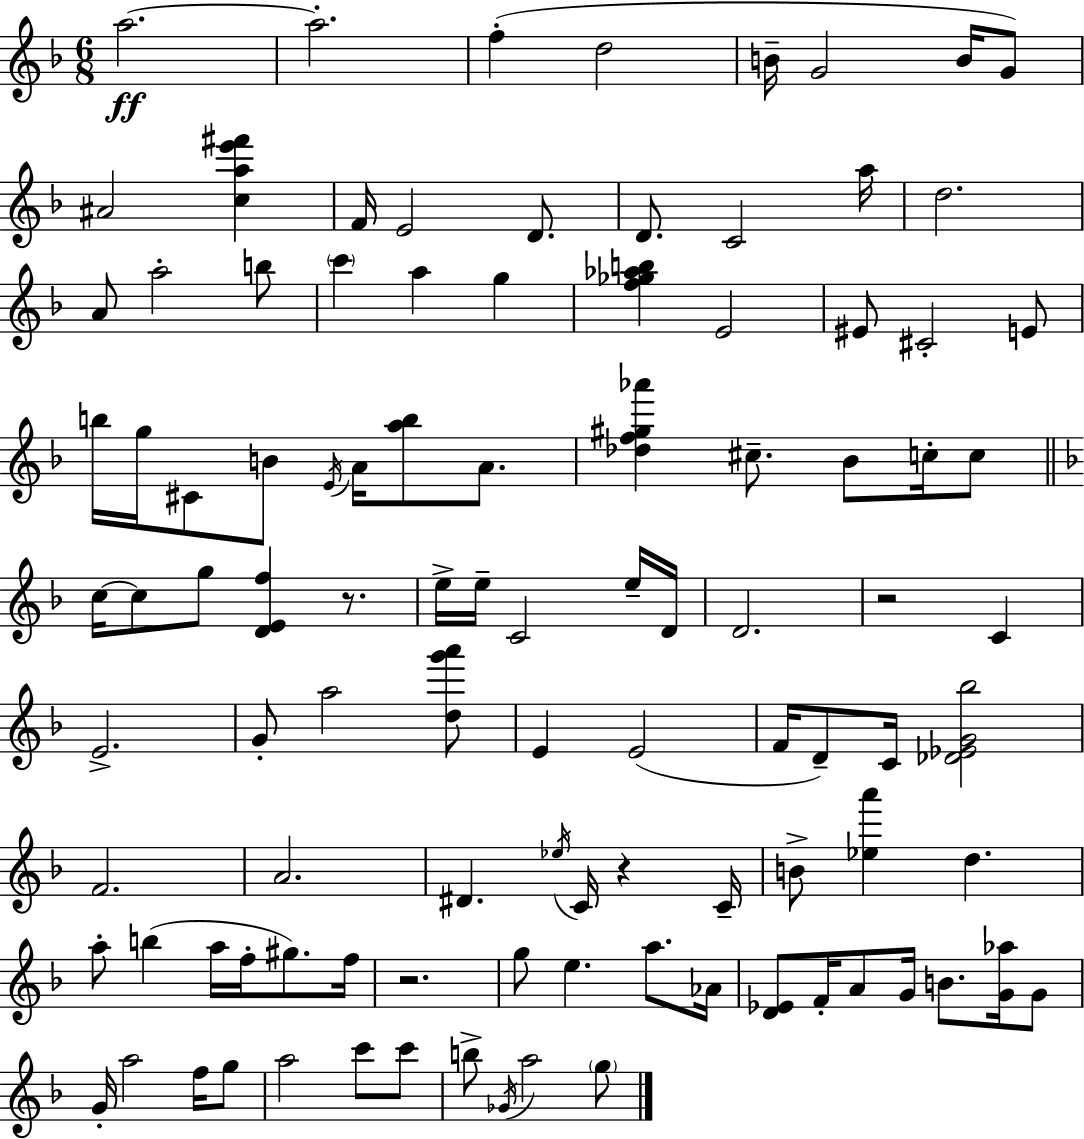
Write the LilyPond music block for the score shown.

{
  \clef treble
  \numericTimeSignature
  \time 6/8
  \key f \major
  a''2.~\ff | a''2.-. | f''4-.( d''2 | b'16-- g'2 b'16 g'8) | \break ais'2 <c'' a'' e''' fis'''>4 | f'16 e'2 d'8. | d'8. c'2 a''16 | d''2. | \break a'8 a''2-. b''8 | \parenthesize c'''4 a''4 g''4 | <f'' ges'' aes'' b''>4 e'2 | eis'8 cis'2-. e'8 | \break b''16 g''16 cis'8 b'8 \acciaccatura { e'16 } a'16 <a'' b''>8 a'8. | <des'' f'' gis'' aes'''>4 cis''8.-- bes'8 c''16-. c''8 | \bar "||" \break \key f \major c''16~ c''8 g''8 <d' e' f''>4 r8. | e''16-> e''16-- c'2 e''16-- d'16 | d'2. | r2 c'4 | \break e'2.-> | g'8-. a''2 <d'' g''' a'''>8 | e'4 e'2( | f'16 d'8--) c'16 <des' ees' g' bes''>2 | \break f'2. | a'2. | dis'4. \acciaccatura { ees''16 } c'16 r4 c'16-- | b'8-> <ees'' a'''>4 d''4. | \break a''8-. b''4( a''16 f''16-. gis''8.) f''16 | r2. | g''8 e''4. a''8. aes'16 | <d' ees'>8 f'16-. a'8 g'16 b'8. <g' aes''>16 g'8 | \break g'16-. a''2 f''16 g''8 | a''2 c'''8 c'''8 | b''8-> \acciaccatura { ges'16 } a''2 \parenthesize g''8 | \bar "|."
}